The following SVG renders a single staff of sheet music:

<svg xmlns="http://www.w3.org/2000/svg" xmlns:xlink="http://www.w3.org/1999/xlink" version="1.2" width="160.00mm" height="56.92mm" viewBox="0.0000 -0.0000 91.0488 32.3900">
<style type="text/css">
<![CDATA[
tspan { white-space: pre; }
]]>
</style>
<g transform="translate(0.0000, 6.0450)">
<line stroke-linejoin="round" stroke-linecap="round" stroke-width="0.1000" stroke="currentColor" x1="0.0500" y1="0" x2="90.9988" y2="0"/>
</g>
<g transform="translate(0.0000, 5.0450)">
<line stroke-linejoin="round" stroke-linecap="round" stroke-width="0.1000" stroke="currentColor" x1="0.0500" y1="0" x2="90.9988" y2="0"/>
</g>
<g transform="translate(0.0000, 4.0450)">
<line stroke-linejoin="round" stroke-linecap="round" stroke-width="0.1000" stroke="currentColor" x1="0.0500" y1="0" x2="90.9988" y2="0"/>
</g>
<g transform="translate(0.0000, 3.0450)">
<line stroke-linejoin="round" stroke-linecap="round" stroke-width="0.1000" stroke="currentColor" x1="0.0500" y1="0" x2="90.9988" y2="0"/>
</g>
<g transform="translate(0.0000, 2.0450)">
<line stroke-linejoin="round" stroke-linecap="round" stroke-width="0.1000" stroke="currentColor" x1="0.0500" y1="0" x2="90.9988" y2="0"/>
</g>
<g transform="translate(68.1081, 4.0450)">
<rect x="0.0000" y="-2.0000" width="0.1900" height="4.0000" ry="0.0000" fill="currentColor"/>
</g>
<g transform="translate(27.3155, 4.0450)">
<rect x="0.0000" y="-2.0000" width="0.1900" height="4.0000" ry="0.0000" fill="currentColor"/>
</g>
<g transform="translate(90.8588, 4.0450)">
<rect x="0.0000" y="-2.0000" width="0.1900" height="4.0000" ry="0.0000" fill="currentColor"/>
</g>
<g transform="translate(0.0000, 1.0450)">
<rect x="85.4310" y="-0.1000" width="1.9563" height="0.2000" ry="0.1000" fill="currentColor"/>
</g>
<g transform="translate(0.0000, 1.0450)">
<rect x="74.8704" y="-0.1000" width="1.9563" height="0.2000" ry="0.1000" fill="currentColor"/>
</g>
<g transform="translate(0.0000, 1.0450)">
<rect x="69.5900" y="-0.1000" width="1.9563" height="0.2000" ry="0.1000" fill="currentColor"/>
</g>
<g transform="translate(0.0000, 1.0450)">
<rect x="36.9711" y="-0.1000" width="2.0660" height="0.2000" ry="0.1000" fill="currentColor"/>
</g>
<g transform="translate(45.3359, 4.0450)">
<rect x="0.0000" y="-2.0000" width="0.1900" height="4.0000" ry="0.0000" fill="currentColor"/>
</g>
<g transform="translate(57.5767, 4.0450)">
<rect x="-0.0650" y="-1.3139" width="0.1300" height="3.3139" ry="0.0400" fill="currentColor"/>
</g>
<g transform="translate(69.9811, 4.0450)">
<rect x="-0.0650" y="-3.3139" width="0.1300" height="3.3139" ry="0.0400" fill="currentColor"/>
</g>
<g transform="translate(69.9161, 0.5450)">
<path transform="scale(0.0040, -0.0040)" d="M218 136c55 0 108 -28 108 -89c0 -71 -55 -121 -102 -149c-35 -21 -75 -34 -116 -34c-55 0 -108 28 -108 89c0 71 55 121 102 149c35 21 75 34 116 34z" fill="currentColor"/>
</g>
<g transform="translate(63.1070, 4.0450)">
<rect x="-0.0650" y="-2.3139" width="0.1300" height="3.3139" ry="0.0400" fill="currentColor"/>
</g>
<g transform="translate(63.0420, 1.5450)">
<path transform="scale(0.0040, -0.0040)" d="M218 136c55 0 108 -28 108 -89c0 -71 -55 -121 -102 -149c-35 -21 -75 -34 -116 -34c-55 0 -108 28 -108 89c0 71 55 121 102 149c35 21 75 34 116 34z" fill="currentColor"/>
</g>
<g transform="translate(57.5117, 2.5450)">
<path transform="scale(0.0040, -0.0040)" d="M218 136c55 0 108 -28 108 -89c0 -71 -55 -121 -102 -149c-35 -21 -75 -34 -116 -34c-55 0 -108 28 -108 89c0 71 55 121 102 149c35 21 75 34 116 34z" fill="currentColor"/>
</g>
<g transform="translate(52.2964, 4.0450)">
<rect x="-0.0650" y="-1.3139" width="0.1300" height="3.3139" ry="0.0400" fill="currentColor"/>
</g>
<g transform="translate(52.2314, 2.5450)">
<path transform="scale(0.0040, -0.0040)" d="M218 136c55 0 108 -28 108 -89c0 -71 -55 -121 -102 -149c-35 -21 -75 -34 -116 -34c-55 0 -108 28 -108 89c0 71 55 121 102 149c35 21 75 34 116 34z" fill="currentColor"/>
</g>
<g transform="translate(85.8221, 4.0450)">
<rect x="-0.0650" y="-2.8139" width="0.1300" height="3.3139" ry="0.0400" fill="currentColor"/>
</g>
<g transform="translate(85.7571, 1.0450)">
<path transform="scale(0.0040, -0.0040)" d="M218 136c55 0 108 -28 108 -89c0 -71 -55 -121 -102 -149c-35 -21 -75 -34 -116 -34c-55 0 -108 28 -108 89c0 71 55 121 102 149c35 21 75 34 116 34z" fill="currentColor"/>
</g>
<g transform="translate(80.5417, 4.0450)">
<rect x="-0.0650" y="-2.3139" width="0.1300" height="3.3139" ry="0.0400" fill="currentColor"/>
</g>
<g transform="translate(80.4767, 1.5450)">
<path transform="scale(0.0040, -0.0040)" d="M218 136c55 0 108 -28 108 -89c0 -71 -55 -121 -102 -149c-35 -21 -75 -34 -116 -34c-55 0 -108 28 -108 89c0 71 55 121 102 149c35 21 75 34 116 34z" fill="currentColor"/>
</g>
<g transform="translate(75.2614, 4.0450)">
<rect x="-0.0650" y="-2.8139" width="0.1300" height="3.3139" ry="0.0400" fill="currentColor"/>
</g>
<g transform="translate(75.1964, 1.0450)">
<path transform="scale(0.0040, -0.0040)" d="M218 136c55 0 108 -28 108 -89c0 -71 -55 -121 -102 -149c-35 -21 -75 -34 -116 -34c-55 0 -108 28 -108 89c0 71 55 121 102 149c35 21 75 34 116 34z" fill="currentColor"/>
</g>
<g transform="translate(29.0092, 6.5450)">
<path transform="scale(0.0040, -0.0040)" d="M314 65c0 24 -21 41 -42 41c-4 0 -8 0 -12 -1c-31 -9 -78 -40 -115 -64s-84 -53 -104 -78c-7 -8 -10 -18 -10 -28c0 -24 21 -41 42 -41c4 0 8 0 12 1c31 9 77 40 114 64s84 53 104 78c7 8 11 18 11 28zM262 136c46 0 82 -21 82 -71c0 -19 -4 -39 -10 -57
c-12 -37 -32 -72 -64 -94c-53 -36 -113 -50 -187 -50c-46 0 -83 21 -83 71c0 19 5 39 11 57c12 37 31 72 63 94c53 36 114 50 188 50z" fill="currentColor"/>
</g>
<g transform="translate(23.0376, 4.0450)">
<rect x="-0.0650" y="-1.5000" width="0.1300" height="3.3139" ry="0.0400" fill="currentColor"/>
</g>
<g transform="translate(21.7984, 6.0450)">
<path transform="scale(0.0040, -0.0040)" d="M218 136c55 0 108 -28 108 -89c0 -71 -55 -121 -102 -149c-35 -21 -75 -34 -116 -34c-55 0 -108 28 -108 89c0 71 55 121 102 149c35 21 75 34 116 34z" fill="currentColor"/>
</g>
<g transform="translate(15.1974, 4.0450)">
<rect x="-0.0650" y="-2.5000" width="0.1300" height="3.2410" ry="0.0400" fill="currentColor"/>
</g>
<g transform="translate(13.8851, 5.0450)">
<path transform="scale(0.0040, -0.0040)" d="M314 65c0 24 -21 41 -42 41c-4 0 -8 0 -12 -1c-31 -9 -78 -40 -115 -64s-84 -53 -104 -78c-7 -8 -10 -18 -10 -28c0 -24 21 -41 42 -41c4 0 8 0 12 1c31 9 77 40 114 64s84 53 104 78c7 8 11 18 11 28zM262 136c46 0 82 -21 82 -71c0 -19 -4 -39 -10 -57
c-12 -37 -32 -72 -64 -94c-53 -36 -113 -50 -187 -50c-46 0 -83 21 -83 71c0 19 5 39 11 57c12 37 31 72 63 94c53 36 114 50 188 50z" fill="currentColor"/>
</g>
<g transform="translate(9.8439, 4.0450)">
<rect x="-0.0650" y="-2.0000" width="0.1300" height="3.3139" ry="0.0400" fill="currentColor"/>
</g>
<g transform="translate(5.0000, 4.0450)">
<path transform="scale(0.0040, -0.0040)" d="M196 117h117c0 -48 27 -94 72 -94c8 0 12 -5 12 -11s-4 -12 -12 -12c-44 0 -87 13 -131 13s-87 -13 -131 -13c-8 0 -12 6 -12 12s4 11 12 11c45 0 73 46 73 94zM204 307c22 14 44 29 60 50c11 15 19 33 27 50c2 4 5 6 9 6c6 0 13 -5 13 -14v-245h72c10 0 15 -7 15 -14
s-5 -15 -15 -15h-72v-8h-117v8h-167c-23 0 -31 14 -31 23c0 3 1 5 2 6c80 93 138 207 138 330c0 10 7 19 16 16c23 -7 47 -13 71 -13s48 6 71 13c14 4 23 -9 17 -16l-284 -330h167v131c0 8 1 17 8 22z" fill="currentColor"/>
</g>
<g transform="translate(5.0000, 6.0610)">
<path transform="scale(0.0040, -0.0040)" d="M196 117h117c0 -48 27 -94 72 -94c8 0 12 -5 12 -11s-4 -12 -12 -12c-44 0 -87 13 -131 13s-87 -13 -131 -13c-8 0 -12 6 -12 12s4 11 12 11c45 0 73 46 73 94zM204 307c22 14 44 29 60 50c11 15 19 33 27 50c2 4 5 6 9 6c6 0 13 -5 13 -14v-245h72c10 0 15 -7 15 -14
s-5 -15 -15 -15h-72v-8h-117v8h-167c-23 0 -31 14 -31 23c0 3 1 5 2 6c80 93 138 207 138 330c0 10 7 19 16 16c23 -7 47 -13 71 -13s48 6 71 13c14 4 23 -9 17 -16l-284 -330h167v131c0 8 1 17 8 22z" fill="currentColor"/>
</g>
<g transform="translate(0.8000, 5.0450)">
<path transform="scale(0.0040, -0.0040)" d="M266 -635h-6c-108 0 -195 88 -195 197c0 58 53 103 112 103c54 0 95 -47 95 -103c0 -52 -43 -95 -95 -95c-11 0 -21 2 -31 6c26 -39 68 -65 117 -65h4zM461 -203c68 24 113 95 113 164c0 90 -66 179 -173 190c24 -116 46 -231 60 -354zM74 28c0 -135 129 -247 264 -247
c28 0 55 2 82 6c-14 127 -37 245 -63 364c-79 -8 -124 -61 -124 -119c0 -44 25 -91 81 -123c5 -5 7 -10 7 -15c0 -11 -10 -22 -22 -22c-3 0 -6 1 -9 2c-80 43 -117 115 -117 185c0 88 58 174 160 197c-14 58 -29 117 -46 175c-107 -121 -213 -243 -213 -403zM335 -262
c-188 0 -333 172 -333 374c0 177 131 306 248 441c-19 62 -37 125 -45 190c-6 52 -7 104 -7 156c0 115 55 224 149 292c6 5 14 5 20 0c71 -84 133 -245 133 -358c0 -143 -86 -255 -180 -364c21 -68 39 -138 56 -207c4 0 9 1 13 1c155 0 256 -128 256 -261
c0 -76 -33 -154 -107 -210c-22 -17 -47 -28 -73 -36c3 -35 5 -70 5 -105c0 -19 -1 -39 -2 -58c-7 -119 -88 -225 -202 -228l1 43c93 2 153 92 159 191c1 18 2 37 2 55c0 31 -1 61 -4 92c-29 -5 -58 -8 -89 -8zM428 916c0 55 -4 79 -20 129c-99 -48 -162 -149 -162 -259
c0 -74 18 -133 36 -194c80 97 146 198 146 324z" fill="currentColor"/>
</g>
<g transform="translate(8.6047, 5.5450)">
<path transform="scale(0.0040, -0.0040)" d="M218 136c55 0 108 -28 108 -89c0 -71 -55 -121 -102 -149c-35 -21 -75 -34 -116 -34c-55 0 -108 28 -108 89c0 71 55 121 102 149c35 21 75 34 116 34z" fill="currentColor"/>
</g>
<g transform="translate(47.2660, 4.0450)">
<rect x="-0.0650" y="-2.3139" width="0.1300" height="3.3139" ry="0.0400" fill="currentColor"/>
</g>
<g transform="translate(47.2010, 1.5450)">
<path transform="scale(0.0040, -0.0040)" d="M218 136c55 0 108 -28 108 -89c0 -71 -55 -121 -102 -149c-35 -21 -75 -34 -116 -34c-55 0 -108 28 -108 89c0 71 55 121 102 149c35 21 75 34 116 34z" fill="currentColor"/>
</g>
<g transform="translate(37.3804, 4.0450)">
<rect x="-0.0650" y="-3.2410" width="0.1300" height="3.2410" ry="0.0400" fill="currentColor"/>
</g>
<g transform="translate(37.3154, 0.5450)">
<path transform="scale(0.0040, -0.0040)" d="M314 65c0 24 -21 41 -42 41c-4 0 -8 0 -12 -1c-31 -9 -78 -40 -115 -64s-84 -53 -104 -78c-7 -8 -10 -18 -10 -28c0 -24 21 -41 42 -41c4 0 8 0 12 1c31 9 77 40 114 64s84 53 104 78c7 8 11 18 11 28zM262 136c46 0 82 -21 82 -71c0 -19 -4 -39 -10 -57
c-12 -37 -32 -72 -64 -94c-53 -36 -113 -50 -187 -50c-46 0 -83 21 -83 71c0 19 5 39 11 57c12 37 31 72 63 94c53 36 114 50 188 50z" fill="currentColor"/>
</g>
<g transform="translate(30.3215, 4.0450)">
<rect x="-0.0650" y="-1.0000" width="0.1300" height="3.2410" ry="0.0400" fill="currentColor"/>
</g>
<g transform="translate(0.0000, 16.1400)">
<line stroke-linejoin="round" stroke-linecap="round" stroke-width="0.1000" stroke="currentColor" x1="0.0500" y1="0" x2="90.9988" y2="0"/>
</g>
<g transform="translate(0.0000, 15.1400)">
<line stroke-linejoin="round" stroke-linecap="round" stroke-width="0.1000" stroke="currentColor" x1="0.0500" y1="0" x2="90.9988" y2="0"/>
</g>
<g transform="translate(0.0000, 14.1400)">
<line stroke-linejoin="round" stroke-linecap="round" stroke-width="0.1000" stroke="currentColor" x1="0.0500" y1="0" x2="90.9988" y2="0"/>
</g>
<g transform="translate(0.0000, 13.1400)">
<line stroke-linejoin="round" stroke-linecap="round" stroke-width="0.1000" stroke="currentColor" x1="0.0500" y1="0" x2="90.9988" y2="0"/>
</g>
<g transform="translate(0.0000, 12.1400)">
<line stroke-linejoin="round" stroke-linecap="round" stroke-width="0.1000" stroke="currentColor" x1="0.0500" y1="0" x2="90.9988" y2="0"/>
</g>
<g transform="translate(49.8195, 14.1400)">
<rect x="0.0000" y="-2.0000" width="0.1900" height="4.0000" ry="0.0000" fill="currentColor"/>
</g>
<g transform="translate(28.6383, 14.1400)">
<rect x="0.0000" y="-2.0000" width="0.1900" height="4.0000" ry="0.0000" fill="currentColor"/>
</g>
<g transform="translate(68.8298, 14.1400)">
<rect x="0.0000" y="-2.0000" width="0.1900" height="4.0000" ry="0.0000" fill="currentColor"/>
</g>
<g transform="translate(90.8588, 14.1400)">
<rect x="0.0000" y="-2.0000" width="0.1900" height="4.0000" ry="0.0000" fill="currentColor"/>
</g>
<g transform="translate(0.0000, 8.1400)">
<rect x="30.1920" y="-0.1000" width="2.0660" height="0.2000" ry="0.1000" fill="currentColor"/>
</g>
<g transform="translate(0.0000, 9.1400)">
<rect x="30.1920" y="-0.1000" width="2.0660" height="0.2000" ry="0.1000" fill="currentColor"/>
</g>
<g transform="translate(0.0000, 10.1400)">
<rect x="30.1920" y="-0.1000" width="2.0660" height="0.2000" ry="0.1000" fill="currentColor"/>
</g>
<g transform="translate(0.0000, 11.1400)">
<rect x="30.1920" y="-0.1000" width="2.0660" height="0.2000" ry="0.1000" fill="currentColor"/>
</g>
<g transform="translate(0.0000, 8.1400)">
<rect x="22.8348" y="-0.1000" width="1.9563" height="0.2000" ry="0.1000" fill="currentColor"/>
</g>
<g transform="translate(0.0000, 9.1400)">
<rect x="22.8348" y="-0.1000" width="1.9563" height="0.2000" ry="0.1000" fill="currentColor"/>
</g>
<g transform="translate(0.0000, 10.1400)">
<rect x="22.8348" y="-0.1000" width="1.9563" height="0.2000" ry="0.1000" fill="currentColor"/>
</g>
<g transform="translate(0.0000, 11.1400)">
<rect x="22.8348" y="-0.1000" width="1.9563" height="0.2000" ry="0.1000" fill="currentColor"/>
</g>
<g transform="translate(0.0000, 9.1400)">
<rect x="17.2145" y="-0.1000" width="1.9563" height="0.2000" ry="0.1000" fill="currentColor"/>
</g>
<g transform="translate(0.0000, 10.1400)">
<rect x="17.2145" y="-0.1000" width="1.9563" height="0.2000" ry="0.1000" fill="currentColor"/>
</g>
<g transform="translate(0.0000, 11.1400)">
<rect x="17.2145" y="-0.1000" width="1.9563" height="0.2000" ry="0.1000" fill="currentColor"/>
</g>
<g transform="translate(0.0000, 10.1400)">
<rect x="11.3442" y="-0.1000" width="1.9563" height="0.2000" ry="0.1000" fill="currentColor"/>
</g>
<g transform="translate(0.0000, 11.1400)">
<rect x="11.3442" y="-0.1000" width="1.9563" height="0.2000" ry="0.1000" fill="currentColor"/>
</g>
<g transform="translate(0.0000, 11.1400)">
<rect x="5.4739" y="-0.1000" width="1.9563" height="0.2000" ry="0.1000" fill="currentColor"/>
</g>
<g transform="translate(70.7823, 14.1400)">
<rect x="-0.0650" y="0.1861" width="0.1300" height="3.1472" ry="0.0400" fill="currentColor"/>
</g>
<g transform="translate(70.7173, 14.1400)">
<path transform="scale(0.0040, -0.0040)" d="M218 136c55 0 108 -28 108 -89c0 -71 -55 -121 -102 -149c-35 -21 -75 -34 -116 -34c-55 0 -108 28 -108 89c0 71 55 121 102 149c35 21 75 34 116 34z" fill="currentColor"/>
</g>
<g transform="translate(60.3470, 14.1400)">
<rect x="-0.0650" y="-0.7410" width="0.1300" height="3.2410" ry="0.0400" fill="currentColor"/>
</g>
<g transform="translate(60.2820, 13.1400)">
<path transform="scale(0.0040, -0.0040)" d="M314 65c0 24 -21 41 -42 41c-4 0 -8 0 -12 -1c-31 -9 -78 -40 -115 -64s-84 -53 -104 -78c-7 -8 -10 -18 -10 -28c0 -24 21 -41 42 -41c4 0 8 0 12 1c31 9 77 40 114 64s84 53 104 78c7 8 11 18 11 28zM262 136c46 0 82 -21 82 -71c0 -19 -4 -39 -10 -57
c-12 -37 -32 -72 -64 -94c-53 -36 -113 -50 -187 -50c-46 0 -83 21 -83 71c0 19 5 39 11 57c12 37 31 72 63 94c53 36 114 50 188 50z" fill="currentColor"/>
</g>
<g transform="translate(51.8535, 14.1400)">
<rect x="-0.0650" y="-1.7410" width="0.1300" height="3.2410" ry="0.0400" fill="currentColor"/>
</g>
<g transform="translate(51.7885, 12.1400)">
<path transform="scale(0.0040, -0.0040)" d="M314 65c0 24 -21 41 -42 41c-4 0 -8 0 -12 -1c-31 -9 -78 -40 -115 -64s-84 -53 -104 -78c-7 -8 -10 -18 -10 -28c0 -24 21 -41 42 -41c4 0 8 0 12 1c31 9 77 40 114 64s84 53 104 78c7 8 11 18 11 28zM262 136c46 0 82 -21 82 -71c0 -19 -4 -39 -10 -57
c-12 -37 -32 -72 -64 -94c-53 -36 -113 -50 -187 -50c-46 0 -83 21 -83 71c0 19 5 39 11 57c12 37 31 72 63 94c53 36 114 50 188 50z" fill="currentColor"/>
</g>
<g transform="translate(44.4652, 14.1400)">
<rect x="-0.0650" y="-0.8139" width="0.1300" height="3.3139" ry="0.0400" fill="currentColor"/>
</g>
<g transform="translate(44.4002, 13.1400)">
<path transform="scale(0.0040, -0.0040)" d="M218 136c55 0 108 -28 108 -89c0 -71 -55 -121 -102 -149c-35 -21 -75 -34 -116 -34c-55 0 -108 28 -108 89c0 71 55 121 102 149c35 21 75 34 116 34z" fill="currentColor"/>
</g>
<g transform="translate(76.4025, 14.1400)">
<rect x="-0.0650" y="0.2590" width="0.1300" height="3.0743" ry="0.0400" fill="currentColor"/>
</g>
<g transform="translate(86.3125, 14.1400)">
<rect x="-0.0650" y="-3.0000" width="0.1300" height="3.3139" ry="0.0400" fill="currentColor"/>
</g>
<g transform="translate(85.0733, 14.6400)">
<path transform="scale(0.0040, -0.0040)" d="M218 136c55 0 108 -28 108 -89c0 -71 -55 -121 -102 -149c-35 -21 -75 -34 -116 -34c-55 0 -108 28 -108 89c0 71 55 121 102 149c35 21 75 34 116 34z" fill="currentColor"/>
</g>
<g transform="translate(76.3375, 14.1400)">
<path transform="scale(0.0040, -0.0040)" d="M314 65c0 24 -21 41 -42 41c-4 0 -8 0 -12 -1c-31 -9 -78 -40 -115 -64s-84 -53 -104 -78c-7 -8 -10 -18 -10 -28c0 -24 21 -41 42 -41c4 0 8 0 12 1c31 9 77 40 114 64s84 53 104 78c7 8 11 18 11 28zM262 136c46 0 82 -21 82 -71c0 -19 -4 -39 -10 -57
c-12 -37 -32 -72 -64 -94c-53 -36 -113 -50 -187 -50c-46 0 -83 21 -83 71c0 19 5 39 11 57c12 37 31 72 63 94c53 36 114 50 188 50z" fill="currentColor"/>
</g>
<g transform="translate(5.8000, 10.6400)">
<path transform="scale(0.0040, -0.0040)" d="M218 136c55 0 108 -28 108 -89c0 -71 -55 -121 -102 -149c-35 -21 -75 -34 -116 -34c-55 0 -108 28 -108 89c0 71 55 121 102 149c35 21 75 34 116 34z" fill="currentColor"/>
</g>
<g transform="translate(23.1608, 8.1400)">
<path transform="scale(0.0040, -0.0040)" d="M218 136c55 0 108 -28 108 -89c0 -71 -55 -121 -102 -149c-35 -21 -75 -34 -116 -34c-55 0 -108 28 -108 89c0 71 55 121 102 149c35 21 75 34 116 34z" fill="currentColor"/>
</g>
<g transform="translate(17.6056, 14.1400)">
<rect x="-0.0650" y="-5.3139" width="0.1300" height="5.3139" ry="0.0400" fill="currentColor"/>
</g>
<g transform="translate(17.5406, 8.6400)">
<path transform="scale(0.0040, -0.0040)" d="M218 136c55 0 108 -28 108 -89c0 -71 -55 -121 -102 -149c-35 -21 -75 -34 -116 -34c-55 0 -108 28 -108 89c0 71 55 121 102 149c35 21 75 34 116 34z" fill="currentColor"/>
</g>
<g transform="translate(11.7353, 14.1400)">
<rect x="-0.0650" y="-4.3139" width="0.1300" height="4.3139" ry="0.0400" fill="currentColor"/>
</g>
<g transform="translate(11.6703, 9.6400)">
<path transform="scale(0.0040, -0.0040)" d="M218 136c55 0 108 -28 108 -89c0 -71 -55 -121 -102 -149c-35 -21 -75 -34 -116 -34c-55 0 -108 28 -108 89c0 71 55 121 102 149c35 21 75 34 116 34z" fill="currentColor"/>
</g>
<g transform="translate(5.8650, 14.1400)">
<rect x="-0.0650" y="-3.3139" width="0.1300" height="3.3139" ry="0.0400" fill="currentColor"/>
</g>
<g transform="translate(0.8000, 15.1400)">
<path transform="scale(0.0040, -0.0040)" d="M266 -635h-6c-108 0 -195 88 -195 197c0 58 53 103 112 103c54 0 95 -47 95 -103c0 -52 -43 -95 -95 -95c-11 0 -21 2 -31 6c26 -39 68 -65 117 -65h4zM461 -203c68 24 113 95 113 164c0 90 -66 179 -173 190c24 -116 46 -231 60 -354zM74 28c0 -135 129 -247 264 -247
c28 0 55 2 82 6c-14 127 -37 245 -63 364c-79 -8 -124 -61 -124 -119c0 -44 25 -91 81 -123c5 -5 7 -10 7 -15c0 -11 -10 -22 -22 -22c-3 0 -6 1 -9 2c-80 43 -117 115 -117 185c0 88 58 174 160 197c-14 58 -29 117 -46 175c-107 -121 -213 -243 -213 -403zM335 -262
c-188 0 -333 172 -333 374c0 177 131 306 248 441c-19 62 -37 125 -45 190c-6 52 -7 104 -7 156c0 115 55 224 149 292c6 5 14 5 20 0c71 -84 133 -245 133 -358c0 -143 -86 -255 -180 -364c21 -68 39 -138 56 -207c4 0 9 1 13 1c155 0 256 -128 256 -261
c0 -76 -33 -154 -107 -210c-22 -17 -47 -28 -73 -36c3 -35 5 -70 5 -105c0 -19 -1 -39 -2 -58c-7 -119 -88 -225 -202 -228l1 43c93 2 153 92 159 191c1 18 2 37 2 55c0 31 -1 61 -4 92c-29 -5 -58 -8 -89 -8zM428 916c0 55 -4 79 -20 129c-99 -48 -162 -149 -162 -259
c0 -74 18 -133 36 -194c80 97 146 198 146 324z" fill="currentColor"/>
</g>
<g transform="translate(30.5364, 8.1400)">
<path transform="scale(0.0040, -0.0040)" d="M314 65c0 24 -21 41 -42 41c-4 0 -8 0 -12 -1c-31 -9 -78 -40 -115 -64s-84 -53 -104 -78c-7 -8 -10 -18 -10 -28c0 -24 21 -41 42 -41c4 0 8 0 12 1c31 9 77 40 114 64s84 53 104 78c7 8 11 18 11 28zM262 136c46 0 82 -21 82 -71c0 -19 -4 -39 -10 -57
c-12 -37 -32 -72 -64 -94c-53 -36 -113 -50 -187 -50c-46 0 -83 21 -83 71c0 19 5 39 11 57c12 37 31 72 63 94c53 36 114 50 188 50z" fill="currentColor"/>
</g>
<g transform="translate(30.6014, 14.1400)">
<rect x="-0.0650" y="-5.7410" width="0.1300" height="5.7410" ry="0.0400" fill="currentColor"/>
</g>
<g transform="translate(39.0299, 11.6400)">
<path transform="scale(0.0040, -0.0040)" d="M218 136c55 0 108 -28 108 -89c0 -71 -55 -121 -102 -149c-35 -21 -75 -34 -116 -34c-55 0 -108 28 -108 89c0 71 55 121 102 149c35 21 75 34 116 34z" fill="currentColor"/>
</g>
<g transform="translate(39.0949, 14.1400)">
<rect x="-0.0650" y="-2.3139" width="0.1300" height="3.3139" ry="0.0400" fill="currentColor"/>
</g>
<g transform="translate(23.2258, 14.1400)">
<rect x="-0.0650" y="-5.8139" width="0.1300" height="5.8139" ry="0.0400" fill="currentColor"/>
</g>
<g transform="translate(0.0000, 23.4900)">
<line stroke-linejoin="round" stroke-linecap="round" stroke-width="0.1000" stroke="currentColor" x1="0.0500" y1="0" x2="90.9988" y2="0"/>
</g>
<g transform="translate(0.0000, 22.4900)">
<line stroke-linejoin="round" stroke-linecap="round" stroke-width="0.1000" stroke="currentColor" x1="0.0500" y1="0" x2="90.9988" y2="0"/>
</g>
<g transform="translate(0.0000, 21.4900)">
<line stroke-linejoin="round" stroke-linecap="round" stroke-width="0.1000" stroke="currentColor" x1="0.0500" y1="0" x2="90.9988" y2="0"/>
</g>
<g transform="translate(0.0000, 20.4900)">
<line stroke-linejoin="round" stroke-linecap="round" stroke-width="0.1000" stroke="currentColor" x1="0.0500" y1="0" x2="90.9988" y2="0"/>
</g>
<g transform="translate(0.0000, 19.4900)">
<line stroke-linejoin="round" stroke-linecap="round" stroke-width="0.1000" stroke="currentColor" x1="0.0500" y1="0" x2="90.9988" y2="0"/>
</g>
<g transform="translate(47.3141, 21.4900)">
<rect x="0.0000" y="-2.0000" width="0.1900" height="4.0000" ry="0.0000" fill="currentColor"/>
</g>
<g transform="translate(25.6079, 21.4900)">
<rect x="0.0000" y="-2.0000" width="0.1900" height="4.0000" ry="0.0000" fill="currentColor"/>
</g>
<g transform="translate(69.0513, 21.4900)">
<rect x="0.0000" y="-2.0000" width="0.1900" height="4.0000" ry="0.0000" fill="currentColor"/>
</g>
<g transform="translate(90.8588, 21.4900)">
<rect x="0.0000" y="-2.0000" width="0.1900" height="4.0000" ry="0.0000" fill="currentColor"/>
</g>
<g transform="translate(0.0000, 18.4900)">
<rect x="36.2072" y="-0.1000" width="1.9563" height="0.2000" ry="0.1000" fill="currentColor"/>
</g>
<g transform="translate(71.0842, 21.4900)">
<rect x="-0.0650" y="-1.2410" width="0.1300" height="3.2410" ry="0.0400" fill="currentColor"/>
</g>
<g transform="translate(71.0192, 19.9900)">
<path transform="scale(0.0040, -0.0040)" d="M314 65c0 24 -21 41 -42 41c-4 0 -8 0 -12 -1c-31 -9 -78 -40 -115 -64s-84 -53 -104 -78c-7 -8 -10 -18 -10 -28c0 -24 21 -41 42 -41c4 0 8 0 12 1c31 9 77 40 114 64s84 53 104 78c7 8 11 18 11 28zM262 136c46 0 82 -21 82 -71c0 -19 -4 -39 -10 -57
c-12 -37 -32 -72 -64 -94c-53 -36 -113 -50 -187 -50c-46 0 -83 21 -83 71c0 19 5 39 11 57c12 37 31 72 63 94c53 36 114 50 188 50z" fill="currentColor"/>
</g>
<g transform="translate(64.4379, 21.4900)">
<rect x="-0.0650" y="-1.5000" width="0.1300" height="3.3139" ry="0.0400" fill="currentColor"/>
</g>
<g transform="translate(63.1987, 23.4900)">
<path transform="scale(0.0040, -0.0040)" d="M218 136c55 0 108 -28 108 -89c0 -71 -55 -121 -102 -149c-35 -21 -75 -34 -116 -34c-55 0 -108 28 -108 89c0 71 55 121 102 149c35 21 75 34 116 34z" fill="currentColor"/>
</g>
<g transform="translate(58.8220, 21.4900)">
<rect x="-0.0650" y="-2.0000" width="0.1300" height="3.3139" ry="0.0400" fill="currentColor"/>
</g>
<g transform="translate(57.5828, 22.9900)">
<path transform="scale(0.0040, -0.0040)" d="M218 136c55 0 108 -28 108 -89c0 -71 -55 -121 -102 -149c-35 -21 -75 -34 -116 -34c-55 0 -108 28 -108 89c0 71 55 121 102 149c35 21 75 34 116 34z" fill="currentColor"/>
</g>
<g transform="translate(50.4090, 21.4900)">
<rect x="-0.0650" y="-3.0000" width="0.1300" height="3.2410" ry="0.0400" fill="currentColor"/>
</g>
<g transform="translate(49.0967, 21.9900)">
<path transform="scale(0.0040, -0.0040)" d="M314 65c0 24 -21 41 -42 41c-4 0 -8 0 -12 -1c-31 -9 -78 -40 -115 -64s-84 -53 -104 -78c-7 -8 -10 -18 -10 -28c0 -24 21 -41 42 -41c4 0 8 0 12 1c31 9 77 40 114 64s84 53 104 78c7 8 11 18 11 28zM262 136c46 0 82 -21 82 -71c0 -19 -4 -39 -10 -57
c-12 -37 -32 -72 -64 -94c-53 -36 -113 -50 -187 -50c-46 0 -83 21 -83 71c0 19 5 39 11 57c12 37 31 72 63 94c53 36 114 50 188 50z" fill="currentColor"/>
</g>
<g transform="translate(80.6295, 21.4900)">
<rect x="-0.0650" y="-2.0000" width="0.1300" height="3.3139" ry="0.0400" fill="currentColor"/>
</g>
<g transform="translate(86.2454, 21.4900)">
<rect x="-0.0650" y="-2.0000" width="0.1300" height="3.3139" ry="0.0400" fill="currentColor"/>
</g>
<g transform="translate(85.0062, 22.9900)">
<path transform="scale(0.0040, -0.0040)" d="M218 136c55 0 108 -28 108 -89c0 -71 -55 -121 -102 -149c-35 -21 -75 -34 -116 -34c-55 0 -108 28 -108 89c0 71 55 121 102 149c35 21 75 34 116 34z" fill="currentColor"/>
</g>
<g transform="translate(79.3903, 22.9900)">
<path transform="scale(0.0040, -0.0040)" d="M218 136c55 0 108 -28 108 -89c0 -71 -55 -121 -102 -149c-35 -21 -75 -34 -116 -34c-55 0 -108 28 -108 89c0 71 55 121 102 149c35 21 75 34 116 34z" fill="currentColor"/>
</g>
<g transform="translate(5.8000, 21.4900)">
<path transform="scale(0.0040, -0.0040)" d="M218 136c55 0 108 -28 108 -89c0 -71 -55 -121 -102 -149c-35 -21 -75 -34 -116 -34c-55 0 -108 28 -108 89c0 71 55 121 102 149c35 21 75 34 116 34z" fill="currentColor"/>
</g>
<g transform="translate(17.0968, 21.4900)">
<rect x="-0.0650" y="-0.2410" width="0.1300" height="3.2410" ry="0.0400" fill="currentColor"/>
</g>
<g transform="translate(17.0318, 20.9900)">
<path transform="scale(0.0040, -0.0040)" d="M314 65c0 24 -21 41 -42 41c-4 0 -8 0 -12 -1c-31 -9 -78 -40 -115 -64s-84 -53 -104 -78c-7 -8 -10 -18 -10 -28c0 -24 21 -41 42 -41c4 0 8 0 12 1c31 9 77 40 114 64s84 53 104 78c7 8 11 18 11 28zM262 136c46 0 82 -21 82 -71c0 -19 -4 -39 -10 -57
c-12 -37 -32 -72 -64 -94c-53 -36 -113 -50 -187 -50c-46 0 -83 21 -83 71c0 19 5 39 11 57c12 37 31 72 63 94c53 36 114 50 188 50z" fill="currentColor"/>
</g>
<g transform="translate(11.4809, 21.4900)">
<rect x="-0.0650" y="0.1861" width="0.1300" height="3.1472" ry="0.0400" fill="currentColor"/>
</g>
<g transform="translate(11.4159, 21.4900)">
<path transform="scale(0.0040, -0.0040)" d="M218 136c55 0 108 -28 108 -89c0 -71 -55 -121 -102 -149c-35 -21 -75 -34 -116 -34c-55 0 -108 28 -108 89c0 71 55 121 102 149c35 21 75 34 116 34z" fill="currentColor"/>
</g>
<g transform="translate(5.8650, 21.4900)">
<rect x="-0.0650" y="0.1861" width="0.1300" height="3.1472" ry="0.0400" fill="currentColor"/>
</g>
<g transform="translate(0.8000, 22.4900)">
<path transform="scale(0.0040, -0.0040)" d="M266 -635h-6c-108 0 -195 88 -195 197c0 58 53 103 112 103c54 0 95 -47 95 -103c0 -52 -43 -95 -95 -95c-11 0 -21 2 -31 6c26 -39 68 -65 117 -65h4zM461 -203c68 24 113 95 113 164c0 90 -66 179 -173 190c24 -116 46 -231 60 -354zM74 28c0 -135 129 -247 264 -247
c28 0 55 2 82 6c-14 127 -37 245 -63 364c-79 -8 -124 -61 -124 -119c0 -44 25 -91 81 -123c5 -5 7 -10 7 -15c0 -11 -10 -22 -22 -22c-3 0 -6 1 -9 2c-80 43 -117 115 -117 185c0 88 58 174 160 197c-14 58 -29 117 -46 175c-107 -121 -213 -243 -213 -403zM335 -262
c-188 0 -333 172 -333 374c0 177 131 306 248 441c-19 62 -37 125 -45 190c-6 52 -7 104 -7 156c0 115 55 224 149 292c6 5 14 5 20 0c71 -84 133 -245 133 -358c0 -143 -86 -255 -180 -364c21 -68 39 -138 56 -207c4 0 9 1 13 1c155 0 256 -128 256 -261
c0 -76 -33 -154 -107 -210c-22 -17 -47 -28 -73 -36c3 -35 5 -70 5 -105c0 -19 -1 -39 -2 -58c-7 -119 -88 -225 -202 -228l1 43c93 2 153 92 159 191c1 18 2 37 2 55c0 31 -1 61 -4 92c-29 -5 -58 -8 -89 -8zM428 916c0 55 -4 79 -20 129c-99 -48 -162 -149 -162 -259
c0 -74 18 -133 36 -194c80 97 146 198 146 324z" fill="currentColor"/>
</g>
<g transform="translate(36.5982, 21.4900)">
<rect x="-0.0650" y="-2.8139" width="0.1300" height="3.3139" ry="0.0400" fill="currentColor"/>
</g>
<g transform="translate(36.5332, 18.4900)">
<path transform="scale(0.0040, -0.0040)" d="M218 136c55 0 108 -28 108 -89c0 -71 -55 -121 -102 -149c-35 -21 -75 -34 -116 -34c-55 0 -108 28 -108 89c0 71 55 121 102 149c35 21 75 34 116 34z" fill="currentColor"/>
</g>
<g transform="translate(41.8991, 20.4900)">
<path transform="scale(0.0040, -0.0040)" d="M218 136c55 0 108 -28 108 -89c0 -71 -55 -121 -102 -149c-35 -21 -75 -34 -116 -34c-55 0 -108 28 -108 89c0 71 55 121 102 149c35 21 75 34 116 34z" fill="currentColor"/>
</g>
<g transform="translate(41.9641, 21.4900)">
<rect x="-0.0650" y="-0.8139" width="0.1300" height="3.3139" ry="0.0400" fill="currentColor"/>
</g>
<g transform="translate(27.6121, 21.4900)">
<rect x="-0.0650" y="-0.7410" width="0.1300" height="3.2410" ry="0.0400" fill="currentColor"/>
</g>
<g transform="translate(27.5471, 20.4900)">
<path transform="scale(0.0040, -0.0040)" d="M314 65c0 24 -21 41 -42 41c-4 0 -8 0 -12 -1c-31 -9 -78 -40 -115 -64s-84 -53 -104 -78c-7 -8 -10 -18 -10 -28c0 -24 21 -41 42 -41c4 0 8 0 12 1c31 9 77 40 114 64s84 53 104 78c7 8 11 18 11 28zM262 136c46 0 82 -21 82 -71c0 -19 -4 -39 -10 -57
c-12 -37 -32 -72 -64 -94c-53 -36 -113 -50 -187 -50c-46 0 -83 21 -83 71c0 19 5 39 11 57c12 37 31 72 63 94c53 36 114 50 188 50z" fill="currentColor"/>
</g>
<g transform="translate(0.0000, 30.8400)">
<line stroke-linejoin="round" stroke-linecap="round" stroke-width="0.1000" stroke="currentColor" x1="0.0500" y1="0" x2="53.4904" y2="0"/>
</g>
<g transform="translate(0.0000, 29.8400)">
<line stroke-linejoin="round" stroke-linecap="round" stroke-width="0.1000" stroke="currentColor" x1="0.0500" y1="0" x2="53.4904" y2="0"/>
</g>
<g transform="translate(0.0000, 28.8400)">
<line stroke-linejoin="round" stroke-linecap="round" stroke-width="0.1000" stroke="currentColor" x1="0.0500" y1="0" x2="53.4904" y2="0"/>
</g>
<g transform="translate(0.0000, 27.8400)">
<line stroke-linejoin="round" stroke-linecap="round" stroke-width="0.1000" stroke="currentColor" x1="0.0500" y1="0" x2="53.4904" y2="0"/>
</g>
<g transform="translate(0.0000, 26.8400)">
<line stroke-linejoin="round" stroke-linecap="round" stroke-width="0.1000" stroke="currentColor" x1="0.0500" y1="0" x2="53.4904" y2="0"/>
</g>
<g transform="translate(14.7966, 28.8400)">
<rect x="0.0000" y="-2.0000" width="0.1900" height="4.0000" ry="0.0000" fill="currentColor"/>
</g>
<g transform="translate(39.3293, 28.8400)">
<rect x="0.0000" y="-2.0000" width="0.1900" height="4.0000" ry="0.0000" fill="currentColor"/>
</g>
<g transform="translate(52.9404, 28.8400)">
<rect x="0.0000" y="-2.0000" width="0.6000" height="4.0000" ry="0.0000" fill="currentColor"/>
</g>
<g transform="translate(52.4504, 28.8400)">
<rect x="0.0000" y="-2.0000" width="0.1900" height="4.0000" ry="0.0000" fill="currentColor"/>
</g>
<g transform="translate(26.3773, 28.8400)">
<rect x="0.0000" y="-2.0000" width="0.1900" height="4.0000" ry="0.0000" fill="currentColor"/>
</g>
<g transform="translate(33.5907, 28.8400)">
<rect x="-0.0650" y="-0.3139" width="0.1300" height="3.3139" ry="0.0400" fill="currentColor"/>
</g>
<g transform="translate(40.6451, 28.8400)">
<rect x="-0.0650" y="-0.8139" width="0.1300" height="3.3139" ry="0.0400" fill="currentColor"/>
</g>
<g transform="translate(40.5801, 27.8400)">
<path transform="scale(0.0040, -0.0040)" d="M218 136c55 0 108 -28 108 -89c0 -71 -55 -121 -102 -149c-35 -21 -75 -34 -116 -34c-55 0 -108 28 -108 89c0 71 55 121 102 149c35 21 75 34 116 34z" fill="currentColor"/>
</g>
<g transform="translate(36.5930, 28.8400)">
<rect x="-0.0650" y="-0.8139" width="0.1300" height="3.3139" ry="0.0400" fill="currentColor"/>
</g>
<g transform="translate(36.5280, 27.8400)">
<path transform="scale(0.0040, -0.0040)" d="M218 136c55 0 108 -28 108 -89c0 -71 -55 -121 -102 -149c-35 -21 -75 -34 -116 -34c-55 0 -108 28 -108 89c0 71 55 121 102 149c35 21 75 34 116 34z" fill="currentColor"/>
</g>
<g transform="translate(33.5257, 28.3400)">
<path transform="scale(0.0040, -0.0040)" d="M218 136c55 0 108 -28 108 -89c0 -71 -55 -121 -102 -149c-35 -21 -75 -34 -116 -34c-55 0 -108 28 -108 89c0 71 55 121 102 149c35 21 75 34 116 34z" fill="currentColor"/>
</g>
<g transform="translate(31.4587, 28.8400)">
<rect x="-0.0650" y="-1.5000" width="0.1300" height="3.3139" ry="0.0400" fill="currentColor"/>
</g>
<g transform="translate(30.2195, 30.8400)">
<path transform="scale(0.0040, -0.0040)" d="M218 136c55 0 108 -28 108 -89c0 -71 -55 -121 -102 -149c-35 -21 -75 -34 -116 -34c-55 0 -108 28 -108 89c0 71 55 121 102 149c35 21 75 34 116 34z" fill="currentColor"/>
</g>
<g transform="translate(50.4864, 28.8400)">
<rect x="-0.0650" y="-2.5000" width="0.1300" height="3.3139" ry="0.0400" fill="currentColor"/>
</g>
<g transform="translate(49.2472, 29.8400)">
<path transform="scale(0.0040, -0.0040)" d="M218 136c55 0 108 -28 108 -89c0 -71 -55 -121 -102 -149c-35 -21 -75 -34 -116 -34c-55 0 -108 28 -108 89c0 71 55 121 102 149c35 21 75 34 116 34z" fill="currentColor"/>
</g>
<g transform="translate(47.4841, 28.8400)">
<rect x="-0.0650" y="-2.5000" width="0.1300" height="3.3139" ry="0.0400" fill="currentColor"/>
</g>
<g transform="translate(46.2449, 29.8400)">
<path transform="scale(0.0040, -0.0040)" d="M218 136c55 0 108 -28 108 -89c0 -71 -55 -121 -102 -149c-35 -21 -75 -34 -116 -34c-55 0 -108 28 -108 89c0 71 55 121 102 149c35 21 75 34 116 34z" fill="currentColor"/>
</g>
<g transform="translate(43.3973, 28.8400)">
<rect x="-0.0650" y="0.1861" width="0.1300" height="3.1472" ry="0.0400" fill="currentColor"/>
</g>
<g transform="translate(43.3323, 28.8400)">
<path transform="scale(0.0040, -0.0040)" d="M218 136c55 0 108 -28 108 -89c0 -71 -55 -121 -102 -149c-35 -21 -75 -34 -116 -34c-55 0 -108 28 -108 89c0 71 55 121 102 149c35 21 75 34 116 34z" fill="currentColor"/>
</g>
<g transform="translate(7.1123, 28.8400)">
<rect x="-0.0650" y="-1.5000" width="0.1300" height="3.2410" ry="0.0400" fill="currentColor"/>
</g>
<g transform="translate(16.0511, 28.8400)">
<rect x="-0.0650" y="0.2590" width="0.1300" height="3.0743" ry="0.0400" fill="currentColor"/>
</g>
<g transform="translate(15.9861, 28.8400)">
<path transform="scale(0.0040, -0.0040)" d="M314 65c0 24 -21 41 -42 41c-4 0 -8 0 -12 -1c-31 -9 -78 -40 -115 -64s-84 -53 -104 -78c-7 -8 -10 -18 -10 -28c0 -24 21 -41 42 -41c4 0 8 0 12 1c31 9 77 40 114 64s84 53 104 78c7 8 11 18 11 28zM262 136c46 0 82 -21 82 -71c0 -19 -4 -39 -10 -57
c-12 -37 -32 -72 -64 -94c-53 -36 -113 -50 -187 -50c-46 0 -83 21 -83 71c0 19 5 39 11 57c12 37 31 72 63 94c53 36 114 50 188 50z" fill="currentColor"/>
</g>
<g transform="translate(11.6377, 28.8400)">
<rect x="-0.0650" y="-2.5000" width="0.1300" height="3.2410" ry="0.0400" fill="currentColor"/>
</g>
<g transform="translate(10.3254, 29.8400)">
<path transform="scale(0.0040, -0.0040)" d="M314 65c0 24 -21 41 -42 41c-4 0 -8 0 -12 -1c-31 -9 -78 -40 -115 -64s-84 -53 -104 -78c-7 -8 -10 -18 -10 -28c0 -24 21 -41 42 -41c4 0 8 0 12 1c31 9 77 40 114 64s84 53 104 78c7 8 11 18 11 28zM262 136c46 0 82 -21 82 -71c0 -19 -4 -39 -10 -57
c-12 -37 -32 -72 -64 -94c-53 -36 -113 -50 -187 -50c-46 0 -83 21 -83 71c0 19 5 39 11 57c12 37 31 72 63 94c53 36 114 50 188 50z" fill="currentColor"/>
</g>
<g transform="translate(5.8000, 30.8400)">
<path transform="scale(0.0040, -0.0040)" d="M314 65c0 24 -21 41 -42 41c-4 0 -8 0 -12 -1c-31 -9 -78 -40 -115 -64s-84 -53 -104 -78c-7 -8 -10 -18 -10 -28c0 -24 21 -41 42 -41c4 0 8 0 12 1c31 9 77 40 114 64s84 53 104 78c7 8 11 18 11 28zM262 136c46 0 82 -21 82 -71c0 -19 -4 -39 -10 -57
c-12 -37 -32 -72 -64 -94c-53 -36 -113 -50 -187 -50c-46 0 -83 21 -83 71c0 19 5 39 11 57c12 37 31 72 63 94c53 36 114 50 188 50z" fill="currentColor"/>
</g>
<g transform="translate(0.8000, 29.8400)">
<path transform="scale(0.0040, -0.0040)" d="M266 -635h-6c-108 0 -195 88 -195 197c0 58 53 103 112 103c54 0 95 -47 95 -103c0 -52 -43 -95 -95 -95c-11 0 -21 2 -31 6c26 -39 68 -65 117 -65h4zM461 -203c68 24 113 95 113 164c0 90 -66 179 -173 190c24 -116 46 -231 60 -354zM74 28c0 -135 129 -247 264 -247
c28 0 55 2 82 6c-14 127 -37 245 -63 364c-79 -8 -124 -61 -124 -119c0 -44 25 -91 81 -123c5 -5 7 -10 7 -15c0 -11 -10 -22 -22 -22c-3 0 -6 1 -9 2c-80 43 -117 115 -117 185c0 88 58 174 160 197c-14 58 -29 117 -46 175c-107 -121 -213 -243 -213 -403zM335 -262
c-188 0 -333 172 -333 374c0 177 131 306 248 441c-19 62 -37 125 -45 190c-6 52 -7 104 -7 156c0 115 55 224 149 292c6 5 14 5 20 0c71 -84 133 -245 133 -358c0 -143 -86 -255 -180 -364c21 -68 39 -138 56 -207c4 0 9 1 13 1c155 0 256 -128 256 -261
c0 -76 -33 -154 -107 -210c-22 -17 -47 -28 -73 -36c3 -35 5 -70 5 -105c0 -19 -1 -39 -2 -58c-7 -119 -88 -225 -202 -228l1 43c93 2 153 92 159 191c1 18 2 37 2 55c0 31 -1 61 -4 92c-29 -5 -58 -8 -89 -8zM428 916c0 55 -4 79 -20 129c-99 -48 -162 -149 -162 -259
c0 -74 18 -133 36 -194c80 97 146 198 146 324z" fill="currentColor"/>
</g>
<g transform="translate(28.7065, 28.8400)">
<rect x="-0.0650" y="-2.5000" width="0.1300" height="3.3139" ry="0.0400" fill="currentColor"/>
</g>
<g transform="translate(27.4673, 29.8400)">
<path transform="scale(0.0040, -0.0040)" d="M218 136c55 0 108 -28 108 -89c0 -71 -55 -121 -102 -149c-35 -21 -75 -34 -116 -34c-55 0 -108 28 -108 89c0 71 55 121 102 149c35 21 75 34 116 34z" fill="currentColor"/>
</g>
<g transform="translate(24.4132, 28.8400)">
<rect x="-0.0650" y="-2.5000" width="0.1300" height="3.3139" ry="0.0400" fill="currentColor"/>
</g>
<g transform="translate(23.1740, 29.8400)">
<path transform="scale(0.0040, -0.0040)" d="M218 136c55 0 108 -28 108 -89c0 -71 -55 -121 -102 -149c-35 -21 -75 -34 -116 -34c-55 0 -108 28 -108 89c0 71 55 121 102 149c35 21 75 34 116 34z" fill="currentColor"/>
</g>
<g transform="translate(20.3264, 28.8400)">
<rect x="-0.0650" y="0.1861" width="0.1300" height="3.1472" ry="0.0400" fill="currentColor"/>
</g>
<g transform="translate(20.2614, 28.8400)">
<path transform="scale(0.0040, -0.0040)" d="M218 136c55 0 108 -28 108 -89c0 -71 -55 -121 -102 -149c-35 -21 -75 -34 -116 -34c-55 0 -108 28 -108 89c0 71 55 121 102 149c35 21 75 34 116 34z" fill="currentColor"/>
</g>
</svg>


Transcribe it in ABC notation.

X:1
T:
M:4/4
L:1/8
K:C
F2 G4 E2 | D4 b4 | g2 e2 e2 g2 | b2 a2 g2 a2 |
b2 d'2 f'2 g'2 | g'4 g2 d2 | f4 d4 | B2 B4 A2 |
B2 B2 c4 | d4 a2 d2 | A4 F2 E2 | e4 F2 F2 |
E4 G4 | B4 B2 G2 | G2 E2 c2 d2 | d2 B2 G2 G2 |]